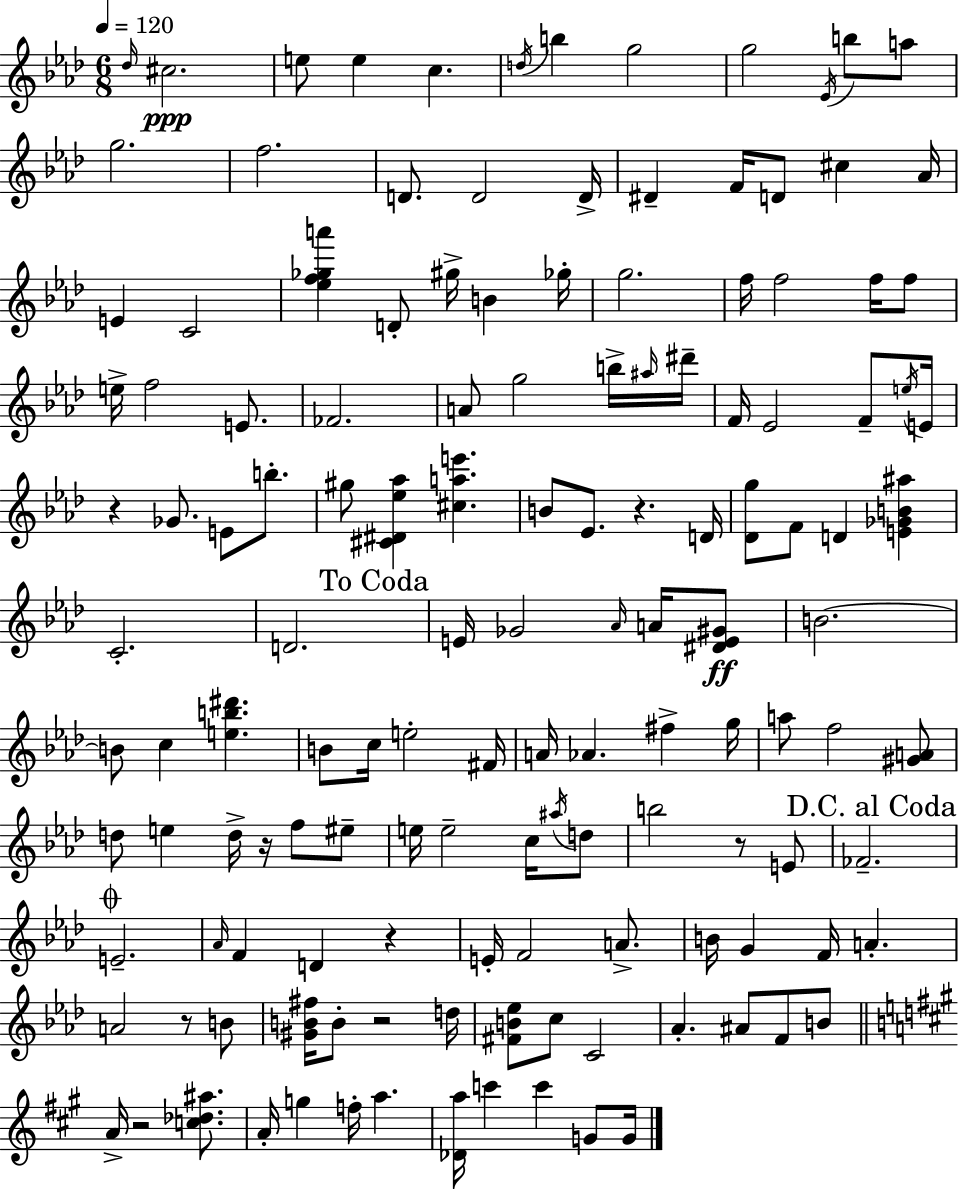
X:1
T:
M:6/8
L:1/8
Q:1/4=120
K:Ab
{d/2} !ppp!^c6 | =e =e2 c3 | {/=d/2} =b2 g4 | g4 {/E/2} =b =a |
g6 | f6 | =D3/2 =D4 !accent!=D/2 | !tenuto!^D2 F/2 =D ^c2 A/2 |
=E2 C4 | [ef_g=a']2 .=D !accent!^g/2 =B2 ._g/2 | g6 | f/2 f4 f/2 f |
!accent!=e/2 f4 =E3/2 | _F6 | =A g4 !accent!=b/2 {^a/2} !tenuto!^d'/2 | F/2 E4 !tenuto!F {/=e/2} =E/2 |
z2 _G3/2 =E .=b3/2 | ^g [^C^Dea]2 [^c=a=e']3 | =B E3/2 z3 =D/2 | [Dg] F =D2 [=E_G=B^a]2 |
.C6 | =D6 "^To Coda"| =E/2 _G4 {A/2} =A/2 !ff![^D=E^G] | =B6- |
=B c2 [=e=b^d']3 | =B c/2 .=e4 ^F/2 | =A/2 _A3 !accent!^f2 g/2 | =a f4 [^G=A] |
=d =e2 !accent!=d/2 z/2 f !tenuto!^e | =e/2 !tenuto!=e4 c/2 {/^a/2} =d | =b4 z =E | !tenuto!_F6 "^D.C. al Coda"|
!coda!!tenuto!=E6 | {A/2} F2 =D2 z2 | .=E/2 F4 !accent!=A3/2 | =B/2 G2 F/2 .=A3 |
=A4 z =B | [^G=B^f]/2 .=B z4 =d/2 | [^F=Be] c C4 | .A3 ^A F =B ||
K:A
!accent!A/2 z4 [=c_d^a]3/2 | .A/2 =g2 .=f/2 a3 | [_Da]/2 =c'2 =c'2 =G =G/2 |]